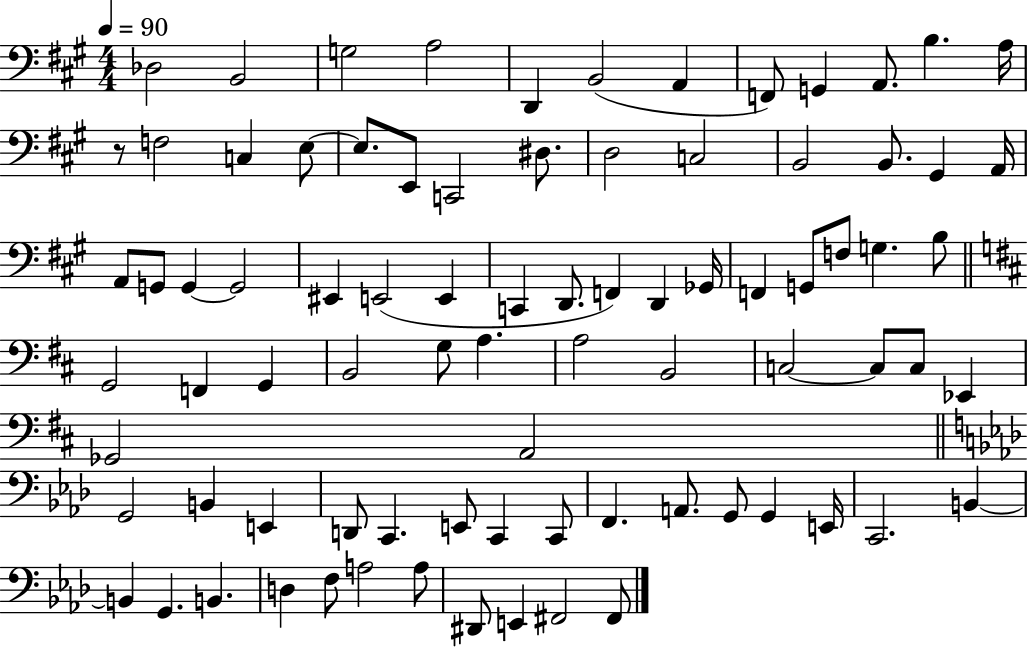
X:1
T:
M:4/4
L:1/8
Q:1/4=90
K:A clef=bass
_D,4 B,,4 | =G,4 A,4 | D,,2 (B,,4 A,,2 | =F,,) =G,,2 A,,3/2 B,3 A,/2 |
z =F,4 =C,2 E,- | E,3/2 E,, =C,,4 ^D,3/2 | D,4 =C,4 | B,,4 B,,3/2 G,,2 A,,/2 |
A,, =G,, =G,,2- =G,,4 | ^E,,2 (=E,,4 =E,,2 | =C,,2 D,,3/2 =F,,2) D,,2 _G,,/2 | =F,,2 =G,, =F, =G,3 B, ||
K:Bm clef=bass
G,,4 =F,,2 G,,2 | B,,4 G, A,3 | A,4 B,,4 | =C,4- =C, =C, _E,,2 |
_G,,4 A,,4 ||
K:Fm clef=bass
G,,4 =B,,2 =E,,2 | =D,, C,,3 =E,, C,,2 C,, | F,,3 =A,,3/2 G,, G,,2 =E,,/2 | C,,6 =B,,2- |
=B,,2 G,,3 =B,,3 | =D,2 F, =A,4 =A, | ^D,, =E,,2 ^F,,4 ^F,, |]